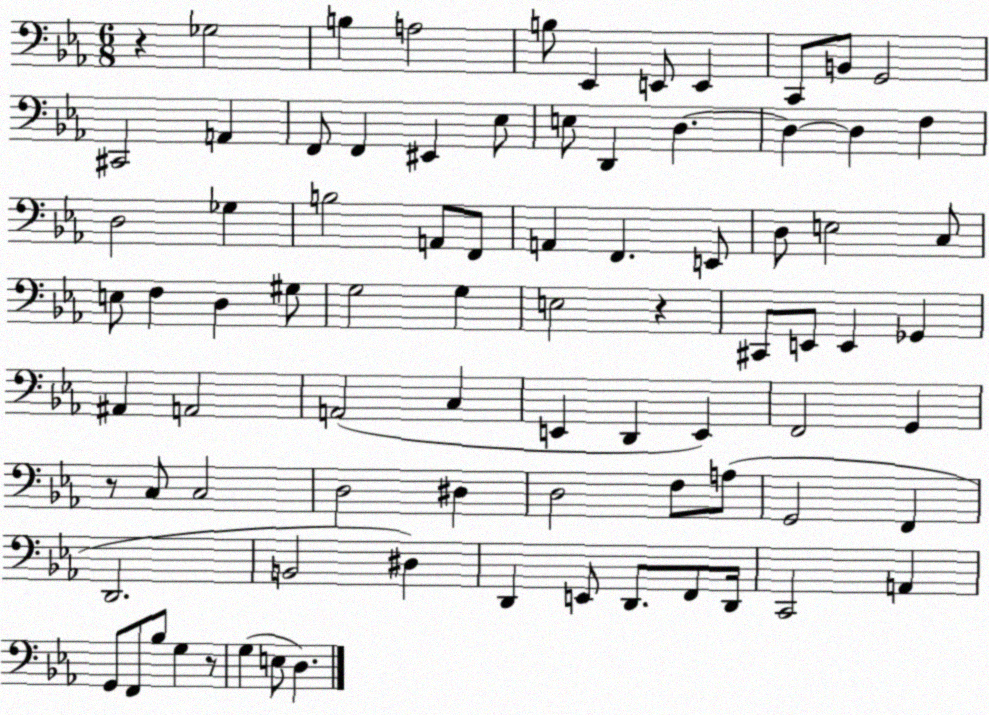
X:1
T:
M:6/8
L:1/8
K:Eb clef=bass
z2 _G,4 | =B,2 =A,4 | =B, E,,2 =E,, =E,,2 | C,, =B,, G,,4 |
^C,,4 =A,,2 | F,, F,,2 ^E,,2 _E, | =E, D,,2 D,3- | D,2- D,2 F,2 |
D,4 _G,2 | =B,4 =A,, F,, | =A,,2 F,,3 =E,, | D, =E,4 C, |
=E, F,2 D,2 ^G, | G,4 G,2 | =E,4 z2 | ^C,, =E,, =E,,2 _G,,2 |
^A,,2 =A,,4 | (=A,,4 C,2 | =E,,2 D,,2 =E,,2) | F,,4 G,,2 |
z C, C,4 | D,4 ^D,2 | D,4 F, (=A, | G,,4 F,,2 |
D,,6 | =B,,4 ^D,2) | D,,2 =E,, D,,3/2 F,, D,,/2 | C,,4 =A,,2 |
G,, F,, B, G,2 z | (G,2 =E, D,3) |]